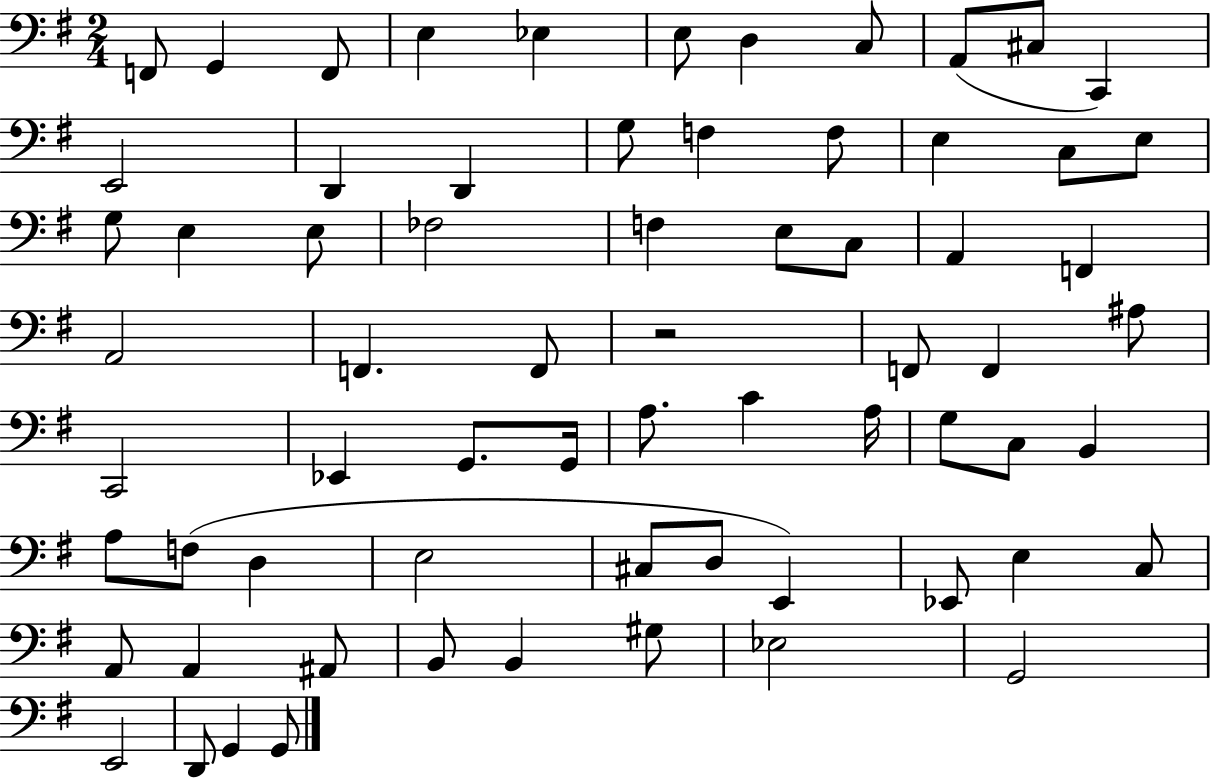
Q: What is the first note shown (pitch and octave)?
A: F2